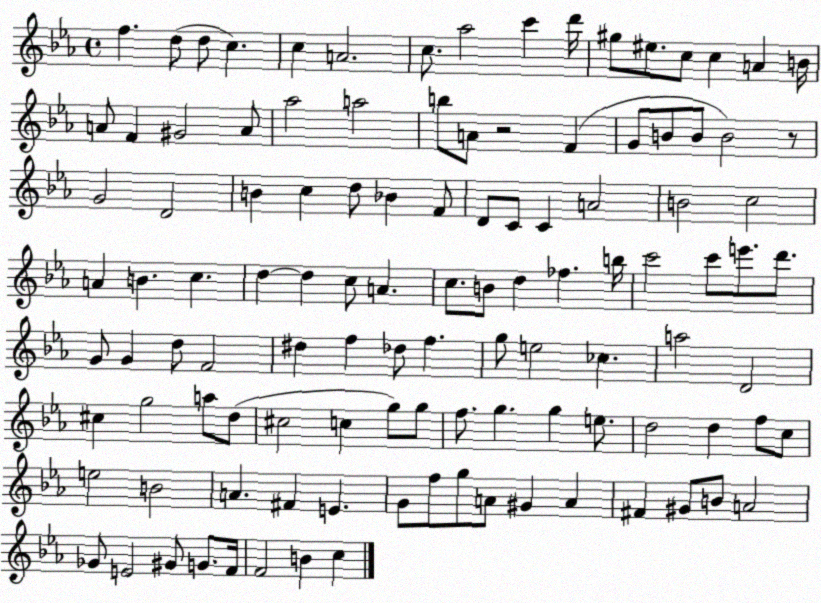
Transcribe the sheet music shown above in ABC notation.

X:1
T:
M:C
L:1/8
K:Eb
f3 (d d c3) | c2 =A6 | c3/2 a4 c'2 d'/2 | ^g ^e3/2 c c2 =A2 =B/2 |
=A F2 ^G4 =A | a4 =a4 | =b =A z4 (F2 | G =B =B =B4) z |
G4 D4 | =B2 c2 d _B2 F | D C C2 =A4 | =B4 c4 |
=A2 =B3 c3 | d2- d2 c =A3 | c3/2 =B d2 _f3 =b/2 | c'4 c' =e'3/2 d'3/2 |
G G2 d F4 | ^d2 f2 _d f3 | g =e4 _c3 | =a4 D4 |
^c2 g4 =a (d | ^c4 =c2 g) g | f3/2 g3 g2 =e3/2 | d4 d2 f c |
=e4 =B4 | =A3 ^F2 =E3 | G f g =A ^G2 =A2 | ^F2 ^G =B =A4 |
_G =E4 ^G =G3/2 F/2 | F4 =B2 c2 |]